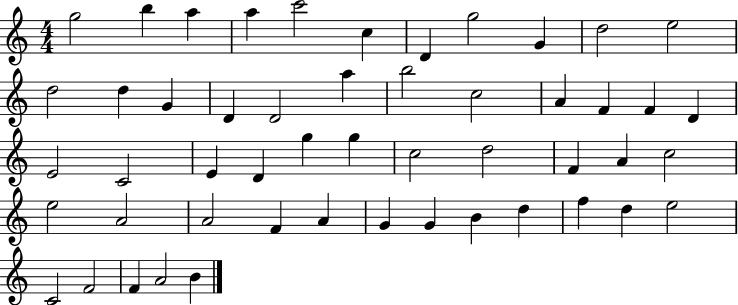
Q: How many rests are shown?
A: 0